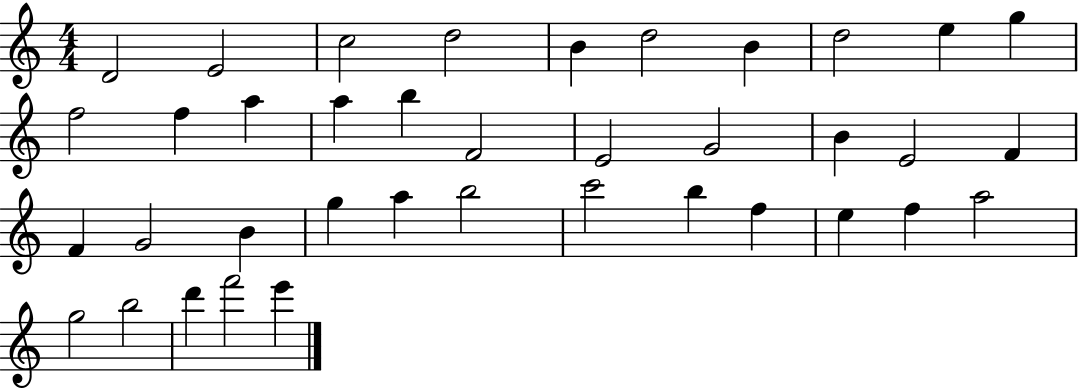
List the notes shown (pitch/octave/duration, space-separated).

D4/h E4/h C5/h D5/h B4/q D5/h B4/q D5/h E5/q G5/q F5/h F5/q A5/q A5/q B5/q F4/h E4/h G4/h B4/q E4/h F4/q F4/q G4/h B4/q G5/q A5/q B5/h C6/h B5/q F5/q E5/q F5/q A5/h G5/h B5/h D6/q F6/h E6/q